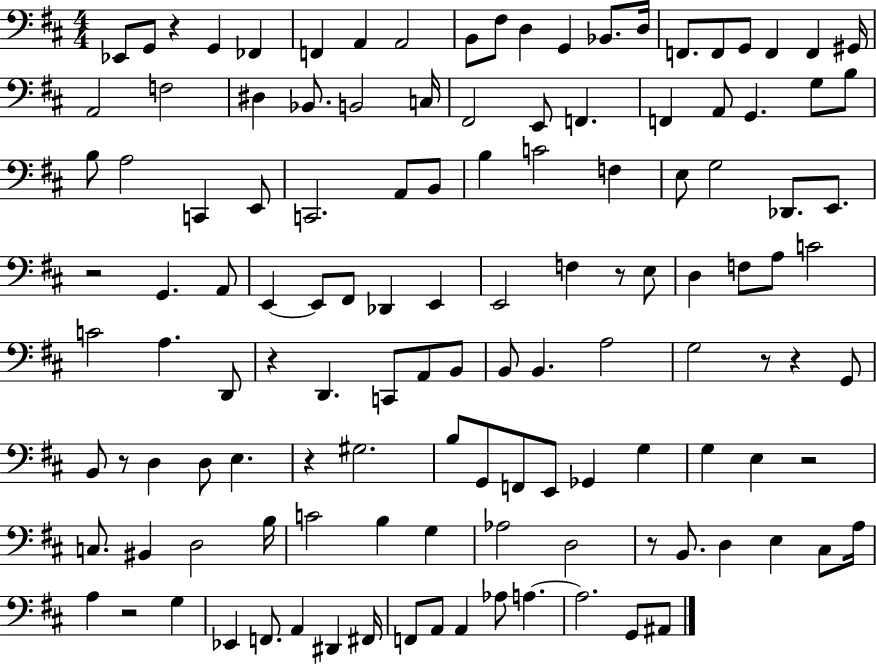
{
  \clef bass
  \numericTimeSignature
  \time 4/4
  \key d \major
  ees,8 g,8 r4 g,4 fes,4 | f,4 a,4 a,2 | b,8 fis8 d4 g,4 bes,8. d16 | f,8. f,8 g,8 f,4 f,4 gis,16 | \break a,2 f2 | dis4 bes,8. b,2 c16 | fis,2 e,8 f,4. | f,4 a,8 g,4. g8 b8 | \break b8 a2 c,4 e,8 | c,2. a,8 b,8 | b4 c'2 f4 | e8 g2 des,8. e,8. | \break r2 g,4. a,8 | e,4~ e,8 fis,8 des,4 e,4 | e,2 f4 r8 e8 | d4 f8 a8 c'2 | \break c'2 a4. d,8 | r4 d,4. c,8 a,8 b,8 | b,8 b,4. a2 | g2 r8 r4 g,8 | \break b,8 r8 d4 d8 e4. | r4 gis2. | b8 g,8 f,8 e,8 ges,4 g4 | g4 e4 r2 | \break c8. bis,4 d2 b16 | c'2 b4 g4 | aes2 d2 | r8 b,8. d4 e4 cis8 a16 | \break a4 r2 g4 | ees,4 f,8. a,4 dis,4 fis,16 | f,8 a,8 a,4 aes8 a4.~ | a2. g,8 ais,8 | \break \bar "|."
}